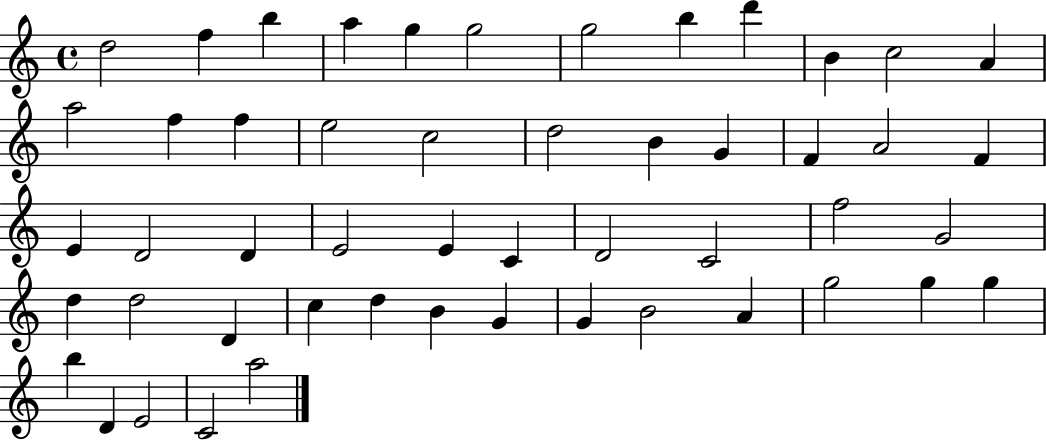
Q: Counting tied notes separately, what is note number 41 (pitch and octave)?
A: G4